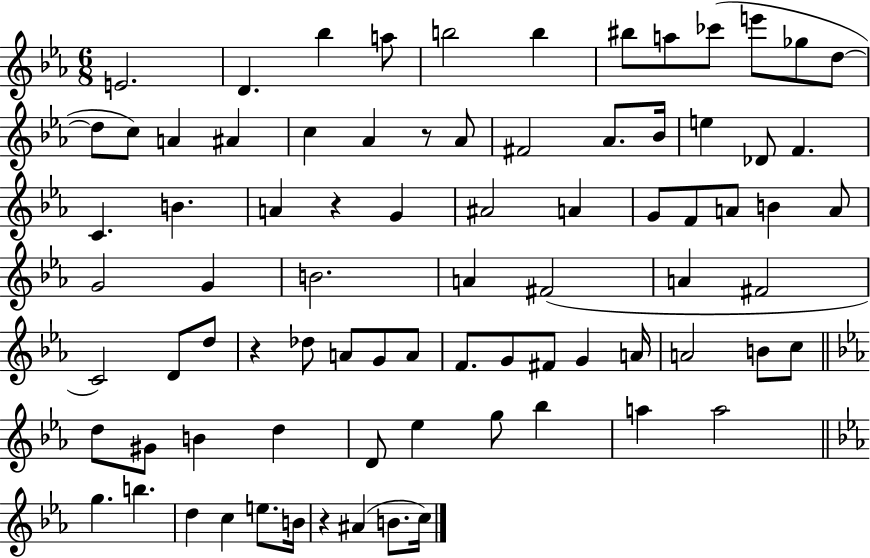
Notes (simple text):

E4/h. D4/q. Bb5/q A5/e B5/h B5/q B#5/e A5/e Cb6/e E6/e Gb5/e D5/e D5/e C5/e A4/q A#4/q C5/q Ab4/q R/e Ab4/e F#4/h Ab4/e. Bb4/s E5/q Db4/e F4/q. C4/q. B4/q. A4/q R/q G4/q A#4/h A4/q G4/e F4/e A4/e B4/q A4/e G4/h G4/q B4/h. A4/q F#4/h A4/q F#4/h C4/h D4/e D5/e R/q Db5/e A4/e G4/e A4/e F4/e. G4/e F#4/e G4/q A4/s A4/h B4/e C5/e D5/e G#4/e B4/q D5/q D4/e Eb5/q G5/e Bb5/q A5/q A5/h G5/q. B5/q. D5/q C5/q E5/e. B4/s R/q A#4/q B4/e. C5/s